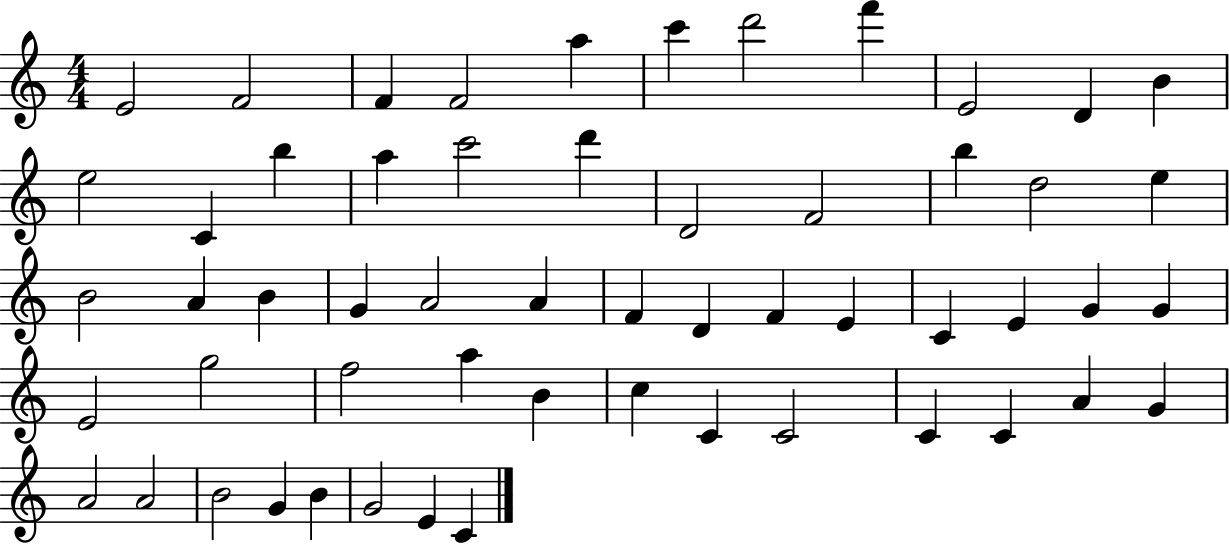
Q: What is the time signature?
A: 4/4